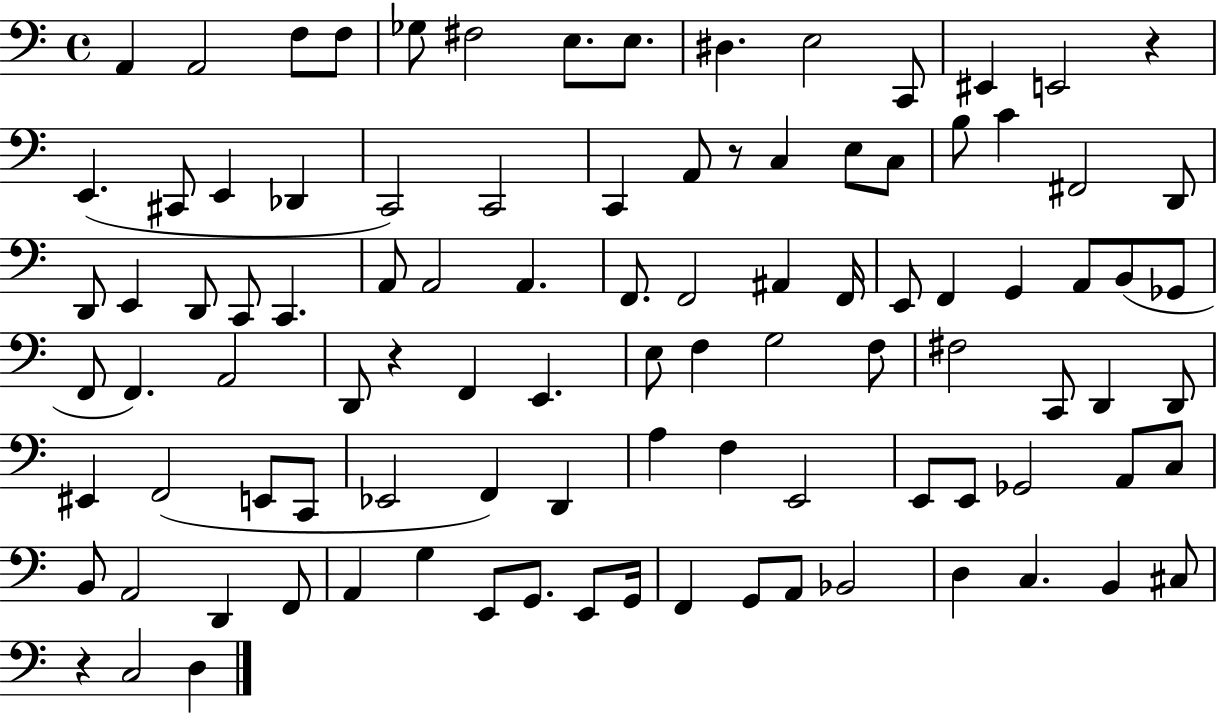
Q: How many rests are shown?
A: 4